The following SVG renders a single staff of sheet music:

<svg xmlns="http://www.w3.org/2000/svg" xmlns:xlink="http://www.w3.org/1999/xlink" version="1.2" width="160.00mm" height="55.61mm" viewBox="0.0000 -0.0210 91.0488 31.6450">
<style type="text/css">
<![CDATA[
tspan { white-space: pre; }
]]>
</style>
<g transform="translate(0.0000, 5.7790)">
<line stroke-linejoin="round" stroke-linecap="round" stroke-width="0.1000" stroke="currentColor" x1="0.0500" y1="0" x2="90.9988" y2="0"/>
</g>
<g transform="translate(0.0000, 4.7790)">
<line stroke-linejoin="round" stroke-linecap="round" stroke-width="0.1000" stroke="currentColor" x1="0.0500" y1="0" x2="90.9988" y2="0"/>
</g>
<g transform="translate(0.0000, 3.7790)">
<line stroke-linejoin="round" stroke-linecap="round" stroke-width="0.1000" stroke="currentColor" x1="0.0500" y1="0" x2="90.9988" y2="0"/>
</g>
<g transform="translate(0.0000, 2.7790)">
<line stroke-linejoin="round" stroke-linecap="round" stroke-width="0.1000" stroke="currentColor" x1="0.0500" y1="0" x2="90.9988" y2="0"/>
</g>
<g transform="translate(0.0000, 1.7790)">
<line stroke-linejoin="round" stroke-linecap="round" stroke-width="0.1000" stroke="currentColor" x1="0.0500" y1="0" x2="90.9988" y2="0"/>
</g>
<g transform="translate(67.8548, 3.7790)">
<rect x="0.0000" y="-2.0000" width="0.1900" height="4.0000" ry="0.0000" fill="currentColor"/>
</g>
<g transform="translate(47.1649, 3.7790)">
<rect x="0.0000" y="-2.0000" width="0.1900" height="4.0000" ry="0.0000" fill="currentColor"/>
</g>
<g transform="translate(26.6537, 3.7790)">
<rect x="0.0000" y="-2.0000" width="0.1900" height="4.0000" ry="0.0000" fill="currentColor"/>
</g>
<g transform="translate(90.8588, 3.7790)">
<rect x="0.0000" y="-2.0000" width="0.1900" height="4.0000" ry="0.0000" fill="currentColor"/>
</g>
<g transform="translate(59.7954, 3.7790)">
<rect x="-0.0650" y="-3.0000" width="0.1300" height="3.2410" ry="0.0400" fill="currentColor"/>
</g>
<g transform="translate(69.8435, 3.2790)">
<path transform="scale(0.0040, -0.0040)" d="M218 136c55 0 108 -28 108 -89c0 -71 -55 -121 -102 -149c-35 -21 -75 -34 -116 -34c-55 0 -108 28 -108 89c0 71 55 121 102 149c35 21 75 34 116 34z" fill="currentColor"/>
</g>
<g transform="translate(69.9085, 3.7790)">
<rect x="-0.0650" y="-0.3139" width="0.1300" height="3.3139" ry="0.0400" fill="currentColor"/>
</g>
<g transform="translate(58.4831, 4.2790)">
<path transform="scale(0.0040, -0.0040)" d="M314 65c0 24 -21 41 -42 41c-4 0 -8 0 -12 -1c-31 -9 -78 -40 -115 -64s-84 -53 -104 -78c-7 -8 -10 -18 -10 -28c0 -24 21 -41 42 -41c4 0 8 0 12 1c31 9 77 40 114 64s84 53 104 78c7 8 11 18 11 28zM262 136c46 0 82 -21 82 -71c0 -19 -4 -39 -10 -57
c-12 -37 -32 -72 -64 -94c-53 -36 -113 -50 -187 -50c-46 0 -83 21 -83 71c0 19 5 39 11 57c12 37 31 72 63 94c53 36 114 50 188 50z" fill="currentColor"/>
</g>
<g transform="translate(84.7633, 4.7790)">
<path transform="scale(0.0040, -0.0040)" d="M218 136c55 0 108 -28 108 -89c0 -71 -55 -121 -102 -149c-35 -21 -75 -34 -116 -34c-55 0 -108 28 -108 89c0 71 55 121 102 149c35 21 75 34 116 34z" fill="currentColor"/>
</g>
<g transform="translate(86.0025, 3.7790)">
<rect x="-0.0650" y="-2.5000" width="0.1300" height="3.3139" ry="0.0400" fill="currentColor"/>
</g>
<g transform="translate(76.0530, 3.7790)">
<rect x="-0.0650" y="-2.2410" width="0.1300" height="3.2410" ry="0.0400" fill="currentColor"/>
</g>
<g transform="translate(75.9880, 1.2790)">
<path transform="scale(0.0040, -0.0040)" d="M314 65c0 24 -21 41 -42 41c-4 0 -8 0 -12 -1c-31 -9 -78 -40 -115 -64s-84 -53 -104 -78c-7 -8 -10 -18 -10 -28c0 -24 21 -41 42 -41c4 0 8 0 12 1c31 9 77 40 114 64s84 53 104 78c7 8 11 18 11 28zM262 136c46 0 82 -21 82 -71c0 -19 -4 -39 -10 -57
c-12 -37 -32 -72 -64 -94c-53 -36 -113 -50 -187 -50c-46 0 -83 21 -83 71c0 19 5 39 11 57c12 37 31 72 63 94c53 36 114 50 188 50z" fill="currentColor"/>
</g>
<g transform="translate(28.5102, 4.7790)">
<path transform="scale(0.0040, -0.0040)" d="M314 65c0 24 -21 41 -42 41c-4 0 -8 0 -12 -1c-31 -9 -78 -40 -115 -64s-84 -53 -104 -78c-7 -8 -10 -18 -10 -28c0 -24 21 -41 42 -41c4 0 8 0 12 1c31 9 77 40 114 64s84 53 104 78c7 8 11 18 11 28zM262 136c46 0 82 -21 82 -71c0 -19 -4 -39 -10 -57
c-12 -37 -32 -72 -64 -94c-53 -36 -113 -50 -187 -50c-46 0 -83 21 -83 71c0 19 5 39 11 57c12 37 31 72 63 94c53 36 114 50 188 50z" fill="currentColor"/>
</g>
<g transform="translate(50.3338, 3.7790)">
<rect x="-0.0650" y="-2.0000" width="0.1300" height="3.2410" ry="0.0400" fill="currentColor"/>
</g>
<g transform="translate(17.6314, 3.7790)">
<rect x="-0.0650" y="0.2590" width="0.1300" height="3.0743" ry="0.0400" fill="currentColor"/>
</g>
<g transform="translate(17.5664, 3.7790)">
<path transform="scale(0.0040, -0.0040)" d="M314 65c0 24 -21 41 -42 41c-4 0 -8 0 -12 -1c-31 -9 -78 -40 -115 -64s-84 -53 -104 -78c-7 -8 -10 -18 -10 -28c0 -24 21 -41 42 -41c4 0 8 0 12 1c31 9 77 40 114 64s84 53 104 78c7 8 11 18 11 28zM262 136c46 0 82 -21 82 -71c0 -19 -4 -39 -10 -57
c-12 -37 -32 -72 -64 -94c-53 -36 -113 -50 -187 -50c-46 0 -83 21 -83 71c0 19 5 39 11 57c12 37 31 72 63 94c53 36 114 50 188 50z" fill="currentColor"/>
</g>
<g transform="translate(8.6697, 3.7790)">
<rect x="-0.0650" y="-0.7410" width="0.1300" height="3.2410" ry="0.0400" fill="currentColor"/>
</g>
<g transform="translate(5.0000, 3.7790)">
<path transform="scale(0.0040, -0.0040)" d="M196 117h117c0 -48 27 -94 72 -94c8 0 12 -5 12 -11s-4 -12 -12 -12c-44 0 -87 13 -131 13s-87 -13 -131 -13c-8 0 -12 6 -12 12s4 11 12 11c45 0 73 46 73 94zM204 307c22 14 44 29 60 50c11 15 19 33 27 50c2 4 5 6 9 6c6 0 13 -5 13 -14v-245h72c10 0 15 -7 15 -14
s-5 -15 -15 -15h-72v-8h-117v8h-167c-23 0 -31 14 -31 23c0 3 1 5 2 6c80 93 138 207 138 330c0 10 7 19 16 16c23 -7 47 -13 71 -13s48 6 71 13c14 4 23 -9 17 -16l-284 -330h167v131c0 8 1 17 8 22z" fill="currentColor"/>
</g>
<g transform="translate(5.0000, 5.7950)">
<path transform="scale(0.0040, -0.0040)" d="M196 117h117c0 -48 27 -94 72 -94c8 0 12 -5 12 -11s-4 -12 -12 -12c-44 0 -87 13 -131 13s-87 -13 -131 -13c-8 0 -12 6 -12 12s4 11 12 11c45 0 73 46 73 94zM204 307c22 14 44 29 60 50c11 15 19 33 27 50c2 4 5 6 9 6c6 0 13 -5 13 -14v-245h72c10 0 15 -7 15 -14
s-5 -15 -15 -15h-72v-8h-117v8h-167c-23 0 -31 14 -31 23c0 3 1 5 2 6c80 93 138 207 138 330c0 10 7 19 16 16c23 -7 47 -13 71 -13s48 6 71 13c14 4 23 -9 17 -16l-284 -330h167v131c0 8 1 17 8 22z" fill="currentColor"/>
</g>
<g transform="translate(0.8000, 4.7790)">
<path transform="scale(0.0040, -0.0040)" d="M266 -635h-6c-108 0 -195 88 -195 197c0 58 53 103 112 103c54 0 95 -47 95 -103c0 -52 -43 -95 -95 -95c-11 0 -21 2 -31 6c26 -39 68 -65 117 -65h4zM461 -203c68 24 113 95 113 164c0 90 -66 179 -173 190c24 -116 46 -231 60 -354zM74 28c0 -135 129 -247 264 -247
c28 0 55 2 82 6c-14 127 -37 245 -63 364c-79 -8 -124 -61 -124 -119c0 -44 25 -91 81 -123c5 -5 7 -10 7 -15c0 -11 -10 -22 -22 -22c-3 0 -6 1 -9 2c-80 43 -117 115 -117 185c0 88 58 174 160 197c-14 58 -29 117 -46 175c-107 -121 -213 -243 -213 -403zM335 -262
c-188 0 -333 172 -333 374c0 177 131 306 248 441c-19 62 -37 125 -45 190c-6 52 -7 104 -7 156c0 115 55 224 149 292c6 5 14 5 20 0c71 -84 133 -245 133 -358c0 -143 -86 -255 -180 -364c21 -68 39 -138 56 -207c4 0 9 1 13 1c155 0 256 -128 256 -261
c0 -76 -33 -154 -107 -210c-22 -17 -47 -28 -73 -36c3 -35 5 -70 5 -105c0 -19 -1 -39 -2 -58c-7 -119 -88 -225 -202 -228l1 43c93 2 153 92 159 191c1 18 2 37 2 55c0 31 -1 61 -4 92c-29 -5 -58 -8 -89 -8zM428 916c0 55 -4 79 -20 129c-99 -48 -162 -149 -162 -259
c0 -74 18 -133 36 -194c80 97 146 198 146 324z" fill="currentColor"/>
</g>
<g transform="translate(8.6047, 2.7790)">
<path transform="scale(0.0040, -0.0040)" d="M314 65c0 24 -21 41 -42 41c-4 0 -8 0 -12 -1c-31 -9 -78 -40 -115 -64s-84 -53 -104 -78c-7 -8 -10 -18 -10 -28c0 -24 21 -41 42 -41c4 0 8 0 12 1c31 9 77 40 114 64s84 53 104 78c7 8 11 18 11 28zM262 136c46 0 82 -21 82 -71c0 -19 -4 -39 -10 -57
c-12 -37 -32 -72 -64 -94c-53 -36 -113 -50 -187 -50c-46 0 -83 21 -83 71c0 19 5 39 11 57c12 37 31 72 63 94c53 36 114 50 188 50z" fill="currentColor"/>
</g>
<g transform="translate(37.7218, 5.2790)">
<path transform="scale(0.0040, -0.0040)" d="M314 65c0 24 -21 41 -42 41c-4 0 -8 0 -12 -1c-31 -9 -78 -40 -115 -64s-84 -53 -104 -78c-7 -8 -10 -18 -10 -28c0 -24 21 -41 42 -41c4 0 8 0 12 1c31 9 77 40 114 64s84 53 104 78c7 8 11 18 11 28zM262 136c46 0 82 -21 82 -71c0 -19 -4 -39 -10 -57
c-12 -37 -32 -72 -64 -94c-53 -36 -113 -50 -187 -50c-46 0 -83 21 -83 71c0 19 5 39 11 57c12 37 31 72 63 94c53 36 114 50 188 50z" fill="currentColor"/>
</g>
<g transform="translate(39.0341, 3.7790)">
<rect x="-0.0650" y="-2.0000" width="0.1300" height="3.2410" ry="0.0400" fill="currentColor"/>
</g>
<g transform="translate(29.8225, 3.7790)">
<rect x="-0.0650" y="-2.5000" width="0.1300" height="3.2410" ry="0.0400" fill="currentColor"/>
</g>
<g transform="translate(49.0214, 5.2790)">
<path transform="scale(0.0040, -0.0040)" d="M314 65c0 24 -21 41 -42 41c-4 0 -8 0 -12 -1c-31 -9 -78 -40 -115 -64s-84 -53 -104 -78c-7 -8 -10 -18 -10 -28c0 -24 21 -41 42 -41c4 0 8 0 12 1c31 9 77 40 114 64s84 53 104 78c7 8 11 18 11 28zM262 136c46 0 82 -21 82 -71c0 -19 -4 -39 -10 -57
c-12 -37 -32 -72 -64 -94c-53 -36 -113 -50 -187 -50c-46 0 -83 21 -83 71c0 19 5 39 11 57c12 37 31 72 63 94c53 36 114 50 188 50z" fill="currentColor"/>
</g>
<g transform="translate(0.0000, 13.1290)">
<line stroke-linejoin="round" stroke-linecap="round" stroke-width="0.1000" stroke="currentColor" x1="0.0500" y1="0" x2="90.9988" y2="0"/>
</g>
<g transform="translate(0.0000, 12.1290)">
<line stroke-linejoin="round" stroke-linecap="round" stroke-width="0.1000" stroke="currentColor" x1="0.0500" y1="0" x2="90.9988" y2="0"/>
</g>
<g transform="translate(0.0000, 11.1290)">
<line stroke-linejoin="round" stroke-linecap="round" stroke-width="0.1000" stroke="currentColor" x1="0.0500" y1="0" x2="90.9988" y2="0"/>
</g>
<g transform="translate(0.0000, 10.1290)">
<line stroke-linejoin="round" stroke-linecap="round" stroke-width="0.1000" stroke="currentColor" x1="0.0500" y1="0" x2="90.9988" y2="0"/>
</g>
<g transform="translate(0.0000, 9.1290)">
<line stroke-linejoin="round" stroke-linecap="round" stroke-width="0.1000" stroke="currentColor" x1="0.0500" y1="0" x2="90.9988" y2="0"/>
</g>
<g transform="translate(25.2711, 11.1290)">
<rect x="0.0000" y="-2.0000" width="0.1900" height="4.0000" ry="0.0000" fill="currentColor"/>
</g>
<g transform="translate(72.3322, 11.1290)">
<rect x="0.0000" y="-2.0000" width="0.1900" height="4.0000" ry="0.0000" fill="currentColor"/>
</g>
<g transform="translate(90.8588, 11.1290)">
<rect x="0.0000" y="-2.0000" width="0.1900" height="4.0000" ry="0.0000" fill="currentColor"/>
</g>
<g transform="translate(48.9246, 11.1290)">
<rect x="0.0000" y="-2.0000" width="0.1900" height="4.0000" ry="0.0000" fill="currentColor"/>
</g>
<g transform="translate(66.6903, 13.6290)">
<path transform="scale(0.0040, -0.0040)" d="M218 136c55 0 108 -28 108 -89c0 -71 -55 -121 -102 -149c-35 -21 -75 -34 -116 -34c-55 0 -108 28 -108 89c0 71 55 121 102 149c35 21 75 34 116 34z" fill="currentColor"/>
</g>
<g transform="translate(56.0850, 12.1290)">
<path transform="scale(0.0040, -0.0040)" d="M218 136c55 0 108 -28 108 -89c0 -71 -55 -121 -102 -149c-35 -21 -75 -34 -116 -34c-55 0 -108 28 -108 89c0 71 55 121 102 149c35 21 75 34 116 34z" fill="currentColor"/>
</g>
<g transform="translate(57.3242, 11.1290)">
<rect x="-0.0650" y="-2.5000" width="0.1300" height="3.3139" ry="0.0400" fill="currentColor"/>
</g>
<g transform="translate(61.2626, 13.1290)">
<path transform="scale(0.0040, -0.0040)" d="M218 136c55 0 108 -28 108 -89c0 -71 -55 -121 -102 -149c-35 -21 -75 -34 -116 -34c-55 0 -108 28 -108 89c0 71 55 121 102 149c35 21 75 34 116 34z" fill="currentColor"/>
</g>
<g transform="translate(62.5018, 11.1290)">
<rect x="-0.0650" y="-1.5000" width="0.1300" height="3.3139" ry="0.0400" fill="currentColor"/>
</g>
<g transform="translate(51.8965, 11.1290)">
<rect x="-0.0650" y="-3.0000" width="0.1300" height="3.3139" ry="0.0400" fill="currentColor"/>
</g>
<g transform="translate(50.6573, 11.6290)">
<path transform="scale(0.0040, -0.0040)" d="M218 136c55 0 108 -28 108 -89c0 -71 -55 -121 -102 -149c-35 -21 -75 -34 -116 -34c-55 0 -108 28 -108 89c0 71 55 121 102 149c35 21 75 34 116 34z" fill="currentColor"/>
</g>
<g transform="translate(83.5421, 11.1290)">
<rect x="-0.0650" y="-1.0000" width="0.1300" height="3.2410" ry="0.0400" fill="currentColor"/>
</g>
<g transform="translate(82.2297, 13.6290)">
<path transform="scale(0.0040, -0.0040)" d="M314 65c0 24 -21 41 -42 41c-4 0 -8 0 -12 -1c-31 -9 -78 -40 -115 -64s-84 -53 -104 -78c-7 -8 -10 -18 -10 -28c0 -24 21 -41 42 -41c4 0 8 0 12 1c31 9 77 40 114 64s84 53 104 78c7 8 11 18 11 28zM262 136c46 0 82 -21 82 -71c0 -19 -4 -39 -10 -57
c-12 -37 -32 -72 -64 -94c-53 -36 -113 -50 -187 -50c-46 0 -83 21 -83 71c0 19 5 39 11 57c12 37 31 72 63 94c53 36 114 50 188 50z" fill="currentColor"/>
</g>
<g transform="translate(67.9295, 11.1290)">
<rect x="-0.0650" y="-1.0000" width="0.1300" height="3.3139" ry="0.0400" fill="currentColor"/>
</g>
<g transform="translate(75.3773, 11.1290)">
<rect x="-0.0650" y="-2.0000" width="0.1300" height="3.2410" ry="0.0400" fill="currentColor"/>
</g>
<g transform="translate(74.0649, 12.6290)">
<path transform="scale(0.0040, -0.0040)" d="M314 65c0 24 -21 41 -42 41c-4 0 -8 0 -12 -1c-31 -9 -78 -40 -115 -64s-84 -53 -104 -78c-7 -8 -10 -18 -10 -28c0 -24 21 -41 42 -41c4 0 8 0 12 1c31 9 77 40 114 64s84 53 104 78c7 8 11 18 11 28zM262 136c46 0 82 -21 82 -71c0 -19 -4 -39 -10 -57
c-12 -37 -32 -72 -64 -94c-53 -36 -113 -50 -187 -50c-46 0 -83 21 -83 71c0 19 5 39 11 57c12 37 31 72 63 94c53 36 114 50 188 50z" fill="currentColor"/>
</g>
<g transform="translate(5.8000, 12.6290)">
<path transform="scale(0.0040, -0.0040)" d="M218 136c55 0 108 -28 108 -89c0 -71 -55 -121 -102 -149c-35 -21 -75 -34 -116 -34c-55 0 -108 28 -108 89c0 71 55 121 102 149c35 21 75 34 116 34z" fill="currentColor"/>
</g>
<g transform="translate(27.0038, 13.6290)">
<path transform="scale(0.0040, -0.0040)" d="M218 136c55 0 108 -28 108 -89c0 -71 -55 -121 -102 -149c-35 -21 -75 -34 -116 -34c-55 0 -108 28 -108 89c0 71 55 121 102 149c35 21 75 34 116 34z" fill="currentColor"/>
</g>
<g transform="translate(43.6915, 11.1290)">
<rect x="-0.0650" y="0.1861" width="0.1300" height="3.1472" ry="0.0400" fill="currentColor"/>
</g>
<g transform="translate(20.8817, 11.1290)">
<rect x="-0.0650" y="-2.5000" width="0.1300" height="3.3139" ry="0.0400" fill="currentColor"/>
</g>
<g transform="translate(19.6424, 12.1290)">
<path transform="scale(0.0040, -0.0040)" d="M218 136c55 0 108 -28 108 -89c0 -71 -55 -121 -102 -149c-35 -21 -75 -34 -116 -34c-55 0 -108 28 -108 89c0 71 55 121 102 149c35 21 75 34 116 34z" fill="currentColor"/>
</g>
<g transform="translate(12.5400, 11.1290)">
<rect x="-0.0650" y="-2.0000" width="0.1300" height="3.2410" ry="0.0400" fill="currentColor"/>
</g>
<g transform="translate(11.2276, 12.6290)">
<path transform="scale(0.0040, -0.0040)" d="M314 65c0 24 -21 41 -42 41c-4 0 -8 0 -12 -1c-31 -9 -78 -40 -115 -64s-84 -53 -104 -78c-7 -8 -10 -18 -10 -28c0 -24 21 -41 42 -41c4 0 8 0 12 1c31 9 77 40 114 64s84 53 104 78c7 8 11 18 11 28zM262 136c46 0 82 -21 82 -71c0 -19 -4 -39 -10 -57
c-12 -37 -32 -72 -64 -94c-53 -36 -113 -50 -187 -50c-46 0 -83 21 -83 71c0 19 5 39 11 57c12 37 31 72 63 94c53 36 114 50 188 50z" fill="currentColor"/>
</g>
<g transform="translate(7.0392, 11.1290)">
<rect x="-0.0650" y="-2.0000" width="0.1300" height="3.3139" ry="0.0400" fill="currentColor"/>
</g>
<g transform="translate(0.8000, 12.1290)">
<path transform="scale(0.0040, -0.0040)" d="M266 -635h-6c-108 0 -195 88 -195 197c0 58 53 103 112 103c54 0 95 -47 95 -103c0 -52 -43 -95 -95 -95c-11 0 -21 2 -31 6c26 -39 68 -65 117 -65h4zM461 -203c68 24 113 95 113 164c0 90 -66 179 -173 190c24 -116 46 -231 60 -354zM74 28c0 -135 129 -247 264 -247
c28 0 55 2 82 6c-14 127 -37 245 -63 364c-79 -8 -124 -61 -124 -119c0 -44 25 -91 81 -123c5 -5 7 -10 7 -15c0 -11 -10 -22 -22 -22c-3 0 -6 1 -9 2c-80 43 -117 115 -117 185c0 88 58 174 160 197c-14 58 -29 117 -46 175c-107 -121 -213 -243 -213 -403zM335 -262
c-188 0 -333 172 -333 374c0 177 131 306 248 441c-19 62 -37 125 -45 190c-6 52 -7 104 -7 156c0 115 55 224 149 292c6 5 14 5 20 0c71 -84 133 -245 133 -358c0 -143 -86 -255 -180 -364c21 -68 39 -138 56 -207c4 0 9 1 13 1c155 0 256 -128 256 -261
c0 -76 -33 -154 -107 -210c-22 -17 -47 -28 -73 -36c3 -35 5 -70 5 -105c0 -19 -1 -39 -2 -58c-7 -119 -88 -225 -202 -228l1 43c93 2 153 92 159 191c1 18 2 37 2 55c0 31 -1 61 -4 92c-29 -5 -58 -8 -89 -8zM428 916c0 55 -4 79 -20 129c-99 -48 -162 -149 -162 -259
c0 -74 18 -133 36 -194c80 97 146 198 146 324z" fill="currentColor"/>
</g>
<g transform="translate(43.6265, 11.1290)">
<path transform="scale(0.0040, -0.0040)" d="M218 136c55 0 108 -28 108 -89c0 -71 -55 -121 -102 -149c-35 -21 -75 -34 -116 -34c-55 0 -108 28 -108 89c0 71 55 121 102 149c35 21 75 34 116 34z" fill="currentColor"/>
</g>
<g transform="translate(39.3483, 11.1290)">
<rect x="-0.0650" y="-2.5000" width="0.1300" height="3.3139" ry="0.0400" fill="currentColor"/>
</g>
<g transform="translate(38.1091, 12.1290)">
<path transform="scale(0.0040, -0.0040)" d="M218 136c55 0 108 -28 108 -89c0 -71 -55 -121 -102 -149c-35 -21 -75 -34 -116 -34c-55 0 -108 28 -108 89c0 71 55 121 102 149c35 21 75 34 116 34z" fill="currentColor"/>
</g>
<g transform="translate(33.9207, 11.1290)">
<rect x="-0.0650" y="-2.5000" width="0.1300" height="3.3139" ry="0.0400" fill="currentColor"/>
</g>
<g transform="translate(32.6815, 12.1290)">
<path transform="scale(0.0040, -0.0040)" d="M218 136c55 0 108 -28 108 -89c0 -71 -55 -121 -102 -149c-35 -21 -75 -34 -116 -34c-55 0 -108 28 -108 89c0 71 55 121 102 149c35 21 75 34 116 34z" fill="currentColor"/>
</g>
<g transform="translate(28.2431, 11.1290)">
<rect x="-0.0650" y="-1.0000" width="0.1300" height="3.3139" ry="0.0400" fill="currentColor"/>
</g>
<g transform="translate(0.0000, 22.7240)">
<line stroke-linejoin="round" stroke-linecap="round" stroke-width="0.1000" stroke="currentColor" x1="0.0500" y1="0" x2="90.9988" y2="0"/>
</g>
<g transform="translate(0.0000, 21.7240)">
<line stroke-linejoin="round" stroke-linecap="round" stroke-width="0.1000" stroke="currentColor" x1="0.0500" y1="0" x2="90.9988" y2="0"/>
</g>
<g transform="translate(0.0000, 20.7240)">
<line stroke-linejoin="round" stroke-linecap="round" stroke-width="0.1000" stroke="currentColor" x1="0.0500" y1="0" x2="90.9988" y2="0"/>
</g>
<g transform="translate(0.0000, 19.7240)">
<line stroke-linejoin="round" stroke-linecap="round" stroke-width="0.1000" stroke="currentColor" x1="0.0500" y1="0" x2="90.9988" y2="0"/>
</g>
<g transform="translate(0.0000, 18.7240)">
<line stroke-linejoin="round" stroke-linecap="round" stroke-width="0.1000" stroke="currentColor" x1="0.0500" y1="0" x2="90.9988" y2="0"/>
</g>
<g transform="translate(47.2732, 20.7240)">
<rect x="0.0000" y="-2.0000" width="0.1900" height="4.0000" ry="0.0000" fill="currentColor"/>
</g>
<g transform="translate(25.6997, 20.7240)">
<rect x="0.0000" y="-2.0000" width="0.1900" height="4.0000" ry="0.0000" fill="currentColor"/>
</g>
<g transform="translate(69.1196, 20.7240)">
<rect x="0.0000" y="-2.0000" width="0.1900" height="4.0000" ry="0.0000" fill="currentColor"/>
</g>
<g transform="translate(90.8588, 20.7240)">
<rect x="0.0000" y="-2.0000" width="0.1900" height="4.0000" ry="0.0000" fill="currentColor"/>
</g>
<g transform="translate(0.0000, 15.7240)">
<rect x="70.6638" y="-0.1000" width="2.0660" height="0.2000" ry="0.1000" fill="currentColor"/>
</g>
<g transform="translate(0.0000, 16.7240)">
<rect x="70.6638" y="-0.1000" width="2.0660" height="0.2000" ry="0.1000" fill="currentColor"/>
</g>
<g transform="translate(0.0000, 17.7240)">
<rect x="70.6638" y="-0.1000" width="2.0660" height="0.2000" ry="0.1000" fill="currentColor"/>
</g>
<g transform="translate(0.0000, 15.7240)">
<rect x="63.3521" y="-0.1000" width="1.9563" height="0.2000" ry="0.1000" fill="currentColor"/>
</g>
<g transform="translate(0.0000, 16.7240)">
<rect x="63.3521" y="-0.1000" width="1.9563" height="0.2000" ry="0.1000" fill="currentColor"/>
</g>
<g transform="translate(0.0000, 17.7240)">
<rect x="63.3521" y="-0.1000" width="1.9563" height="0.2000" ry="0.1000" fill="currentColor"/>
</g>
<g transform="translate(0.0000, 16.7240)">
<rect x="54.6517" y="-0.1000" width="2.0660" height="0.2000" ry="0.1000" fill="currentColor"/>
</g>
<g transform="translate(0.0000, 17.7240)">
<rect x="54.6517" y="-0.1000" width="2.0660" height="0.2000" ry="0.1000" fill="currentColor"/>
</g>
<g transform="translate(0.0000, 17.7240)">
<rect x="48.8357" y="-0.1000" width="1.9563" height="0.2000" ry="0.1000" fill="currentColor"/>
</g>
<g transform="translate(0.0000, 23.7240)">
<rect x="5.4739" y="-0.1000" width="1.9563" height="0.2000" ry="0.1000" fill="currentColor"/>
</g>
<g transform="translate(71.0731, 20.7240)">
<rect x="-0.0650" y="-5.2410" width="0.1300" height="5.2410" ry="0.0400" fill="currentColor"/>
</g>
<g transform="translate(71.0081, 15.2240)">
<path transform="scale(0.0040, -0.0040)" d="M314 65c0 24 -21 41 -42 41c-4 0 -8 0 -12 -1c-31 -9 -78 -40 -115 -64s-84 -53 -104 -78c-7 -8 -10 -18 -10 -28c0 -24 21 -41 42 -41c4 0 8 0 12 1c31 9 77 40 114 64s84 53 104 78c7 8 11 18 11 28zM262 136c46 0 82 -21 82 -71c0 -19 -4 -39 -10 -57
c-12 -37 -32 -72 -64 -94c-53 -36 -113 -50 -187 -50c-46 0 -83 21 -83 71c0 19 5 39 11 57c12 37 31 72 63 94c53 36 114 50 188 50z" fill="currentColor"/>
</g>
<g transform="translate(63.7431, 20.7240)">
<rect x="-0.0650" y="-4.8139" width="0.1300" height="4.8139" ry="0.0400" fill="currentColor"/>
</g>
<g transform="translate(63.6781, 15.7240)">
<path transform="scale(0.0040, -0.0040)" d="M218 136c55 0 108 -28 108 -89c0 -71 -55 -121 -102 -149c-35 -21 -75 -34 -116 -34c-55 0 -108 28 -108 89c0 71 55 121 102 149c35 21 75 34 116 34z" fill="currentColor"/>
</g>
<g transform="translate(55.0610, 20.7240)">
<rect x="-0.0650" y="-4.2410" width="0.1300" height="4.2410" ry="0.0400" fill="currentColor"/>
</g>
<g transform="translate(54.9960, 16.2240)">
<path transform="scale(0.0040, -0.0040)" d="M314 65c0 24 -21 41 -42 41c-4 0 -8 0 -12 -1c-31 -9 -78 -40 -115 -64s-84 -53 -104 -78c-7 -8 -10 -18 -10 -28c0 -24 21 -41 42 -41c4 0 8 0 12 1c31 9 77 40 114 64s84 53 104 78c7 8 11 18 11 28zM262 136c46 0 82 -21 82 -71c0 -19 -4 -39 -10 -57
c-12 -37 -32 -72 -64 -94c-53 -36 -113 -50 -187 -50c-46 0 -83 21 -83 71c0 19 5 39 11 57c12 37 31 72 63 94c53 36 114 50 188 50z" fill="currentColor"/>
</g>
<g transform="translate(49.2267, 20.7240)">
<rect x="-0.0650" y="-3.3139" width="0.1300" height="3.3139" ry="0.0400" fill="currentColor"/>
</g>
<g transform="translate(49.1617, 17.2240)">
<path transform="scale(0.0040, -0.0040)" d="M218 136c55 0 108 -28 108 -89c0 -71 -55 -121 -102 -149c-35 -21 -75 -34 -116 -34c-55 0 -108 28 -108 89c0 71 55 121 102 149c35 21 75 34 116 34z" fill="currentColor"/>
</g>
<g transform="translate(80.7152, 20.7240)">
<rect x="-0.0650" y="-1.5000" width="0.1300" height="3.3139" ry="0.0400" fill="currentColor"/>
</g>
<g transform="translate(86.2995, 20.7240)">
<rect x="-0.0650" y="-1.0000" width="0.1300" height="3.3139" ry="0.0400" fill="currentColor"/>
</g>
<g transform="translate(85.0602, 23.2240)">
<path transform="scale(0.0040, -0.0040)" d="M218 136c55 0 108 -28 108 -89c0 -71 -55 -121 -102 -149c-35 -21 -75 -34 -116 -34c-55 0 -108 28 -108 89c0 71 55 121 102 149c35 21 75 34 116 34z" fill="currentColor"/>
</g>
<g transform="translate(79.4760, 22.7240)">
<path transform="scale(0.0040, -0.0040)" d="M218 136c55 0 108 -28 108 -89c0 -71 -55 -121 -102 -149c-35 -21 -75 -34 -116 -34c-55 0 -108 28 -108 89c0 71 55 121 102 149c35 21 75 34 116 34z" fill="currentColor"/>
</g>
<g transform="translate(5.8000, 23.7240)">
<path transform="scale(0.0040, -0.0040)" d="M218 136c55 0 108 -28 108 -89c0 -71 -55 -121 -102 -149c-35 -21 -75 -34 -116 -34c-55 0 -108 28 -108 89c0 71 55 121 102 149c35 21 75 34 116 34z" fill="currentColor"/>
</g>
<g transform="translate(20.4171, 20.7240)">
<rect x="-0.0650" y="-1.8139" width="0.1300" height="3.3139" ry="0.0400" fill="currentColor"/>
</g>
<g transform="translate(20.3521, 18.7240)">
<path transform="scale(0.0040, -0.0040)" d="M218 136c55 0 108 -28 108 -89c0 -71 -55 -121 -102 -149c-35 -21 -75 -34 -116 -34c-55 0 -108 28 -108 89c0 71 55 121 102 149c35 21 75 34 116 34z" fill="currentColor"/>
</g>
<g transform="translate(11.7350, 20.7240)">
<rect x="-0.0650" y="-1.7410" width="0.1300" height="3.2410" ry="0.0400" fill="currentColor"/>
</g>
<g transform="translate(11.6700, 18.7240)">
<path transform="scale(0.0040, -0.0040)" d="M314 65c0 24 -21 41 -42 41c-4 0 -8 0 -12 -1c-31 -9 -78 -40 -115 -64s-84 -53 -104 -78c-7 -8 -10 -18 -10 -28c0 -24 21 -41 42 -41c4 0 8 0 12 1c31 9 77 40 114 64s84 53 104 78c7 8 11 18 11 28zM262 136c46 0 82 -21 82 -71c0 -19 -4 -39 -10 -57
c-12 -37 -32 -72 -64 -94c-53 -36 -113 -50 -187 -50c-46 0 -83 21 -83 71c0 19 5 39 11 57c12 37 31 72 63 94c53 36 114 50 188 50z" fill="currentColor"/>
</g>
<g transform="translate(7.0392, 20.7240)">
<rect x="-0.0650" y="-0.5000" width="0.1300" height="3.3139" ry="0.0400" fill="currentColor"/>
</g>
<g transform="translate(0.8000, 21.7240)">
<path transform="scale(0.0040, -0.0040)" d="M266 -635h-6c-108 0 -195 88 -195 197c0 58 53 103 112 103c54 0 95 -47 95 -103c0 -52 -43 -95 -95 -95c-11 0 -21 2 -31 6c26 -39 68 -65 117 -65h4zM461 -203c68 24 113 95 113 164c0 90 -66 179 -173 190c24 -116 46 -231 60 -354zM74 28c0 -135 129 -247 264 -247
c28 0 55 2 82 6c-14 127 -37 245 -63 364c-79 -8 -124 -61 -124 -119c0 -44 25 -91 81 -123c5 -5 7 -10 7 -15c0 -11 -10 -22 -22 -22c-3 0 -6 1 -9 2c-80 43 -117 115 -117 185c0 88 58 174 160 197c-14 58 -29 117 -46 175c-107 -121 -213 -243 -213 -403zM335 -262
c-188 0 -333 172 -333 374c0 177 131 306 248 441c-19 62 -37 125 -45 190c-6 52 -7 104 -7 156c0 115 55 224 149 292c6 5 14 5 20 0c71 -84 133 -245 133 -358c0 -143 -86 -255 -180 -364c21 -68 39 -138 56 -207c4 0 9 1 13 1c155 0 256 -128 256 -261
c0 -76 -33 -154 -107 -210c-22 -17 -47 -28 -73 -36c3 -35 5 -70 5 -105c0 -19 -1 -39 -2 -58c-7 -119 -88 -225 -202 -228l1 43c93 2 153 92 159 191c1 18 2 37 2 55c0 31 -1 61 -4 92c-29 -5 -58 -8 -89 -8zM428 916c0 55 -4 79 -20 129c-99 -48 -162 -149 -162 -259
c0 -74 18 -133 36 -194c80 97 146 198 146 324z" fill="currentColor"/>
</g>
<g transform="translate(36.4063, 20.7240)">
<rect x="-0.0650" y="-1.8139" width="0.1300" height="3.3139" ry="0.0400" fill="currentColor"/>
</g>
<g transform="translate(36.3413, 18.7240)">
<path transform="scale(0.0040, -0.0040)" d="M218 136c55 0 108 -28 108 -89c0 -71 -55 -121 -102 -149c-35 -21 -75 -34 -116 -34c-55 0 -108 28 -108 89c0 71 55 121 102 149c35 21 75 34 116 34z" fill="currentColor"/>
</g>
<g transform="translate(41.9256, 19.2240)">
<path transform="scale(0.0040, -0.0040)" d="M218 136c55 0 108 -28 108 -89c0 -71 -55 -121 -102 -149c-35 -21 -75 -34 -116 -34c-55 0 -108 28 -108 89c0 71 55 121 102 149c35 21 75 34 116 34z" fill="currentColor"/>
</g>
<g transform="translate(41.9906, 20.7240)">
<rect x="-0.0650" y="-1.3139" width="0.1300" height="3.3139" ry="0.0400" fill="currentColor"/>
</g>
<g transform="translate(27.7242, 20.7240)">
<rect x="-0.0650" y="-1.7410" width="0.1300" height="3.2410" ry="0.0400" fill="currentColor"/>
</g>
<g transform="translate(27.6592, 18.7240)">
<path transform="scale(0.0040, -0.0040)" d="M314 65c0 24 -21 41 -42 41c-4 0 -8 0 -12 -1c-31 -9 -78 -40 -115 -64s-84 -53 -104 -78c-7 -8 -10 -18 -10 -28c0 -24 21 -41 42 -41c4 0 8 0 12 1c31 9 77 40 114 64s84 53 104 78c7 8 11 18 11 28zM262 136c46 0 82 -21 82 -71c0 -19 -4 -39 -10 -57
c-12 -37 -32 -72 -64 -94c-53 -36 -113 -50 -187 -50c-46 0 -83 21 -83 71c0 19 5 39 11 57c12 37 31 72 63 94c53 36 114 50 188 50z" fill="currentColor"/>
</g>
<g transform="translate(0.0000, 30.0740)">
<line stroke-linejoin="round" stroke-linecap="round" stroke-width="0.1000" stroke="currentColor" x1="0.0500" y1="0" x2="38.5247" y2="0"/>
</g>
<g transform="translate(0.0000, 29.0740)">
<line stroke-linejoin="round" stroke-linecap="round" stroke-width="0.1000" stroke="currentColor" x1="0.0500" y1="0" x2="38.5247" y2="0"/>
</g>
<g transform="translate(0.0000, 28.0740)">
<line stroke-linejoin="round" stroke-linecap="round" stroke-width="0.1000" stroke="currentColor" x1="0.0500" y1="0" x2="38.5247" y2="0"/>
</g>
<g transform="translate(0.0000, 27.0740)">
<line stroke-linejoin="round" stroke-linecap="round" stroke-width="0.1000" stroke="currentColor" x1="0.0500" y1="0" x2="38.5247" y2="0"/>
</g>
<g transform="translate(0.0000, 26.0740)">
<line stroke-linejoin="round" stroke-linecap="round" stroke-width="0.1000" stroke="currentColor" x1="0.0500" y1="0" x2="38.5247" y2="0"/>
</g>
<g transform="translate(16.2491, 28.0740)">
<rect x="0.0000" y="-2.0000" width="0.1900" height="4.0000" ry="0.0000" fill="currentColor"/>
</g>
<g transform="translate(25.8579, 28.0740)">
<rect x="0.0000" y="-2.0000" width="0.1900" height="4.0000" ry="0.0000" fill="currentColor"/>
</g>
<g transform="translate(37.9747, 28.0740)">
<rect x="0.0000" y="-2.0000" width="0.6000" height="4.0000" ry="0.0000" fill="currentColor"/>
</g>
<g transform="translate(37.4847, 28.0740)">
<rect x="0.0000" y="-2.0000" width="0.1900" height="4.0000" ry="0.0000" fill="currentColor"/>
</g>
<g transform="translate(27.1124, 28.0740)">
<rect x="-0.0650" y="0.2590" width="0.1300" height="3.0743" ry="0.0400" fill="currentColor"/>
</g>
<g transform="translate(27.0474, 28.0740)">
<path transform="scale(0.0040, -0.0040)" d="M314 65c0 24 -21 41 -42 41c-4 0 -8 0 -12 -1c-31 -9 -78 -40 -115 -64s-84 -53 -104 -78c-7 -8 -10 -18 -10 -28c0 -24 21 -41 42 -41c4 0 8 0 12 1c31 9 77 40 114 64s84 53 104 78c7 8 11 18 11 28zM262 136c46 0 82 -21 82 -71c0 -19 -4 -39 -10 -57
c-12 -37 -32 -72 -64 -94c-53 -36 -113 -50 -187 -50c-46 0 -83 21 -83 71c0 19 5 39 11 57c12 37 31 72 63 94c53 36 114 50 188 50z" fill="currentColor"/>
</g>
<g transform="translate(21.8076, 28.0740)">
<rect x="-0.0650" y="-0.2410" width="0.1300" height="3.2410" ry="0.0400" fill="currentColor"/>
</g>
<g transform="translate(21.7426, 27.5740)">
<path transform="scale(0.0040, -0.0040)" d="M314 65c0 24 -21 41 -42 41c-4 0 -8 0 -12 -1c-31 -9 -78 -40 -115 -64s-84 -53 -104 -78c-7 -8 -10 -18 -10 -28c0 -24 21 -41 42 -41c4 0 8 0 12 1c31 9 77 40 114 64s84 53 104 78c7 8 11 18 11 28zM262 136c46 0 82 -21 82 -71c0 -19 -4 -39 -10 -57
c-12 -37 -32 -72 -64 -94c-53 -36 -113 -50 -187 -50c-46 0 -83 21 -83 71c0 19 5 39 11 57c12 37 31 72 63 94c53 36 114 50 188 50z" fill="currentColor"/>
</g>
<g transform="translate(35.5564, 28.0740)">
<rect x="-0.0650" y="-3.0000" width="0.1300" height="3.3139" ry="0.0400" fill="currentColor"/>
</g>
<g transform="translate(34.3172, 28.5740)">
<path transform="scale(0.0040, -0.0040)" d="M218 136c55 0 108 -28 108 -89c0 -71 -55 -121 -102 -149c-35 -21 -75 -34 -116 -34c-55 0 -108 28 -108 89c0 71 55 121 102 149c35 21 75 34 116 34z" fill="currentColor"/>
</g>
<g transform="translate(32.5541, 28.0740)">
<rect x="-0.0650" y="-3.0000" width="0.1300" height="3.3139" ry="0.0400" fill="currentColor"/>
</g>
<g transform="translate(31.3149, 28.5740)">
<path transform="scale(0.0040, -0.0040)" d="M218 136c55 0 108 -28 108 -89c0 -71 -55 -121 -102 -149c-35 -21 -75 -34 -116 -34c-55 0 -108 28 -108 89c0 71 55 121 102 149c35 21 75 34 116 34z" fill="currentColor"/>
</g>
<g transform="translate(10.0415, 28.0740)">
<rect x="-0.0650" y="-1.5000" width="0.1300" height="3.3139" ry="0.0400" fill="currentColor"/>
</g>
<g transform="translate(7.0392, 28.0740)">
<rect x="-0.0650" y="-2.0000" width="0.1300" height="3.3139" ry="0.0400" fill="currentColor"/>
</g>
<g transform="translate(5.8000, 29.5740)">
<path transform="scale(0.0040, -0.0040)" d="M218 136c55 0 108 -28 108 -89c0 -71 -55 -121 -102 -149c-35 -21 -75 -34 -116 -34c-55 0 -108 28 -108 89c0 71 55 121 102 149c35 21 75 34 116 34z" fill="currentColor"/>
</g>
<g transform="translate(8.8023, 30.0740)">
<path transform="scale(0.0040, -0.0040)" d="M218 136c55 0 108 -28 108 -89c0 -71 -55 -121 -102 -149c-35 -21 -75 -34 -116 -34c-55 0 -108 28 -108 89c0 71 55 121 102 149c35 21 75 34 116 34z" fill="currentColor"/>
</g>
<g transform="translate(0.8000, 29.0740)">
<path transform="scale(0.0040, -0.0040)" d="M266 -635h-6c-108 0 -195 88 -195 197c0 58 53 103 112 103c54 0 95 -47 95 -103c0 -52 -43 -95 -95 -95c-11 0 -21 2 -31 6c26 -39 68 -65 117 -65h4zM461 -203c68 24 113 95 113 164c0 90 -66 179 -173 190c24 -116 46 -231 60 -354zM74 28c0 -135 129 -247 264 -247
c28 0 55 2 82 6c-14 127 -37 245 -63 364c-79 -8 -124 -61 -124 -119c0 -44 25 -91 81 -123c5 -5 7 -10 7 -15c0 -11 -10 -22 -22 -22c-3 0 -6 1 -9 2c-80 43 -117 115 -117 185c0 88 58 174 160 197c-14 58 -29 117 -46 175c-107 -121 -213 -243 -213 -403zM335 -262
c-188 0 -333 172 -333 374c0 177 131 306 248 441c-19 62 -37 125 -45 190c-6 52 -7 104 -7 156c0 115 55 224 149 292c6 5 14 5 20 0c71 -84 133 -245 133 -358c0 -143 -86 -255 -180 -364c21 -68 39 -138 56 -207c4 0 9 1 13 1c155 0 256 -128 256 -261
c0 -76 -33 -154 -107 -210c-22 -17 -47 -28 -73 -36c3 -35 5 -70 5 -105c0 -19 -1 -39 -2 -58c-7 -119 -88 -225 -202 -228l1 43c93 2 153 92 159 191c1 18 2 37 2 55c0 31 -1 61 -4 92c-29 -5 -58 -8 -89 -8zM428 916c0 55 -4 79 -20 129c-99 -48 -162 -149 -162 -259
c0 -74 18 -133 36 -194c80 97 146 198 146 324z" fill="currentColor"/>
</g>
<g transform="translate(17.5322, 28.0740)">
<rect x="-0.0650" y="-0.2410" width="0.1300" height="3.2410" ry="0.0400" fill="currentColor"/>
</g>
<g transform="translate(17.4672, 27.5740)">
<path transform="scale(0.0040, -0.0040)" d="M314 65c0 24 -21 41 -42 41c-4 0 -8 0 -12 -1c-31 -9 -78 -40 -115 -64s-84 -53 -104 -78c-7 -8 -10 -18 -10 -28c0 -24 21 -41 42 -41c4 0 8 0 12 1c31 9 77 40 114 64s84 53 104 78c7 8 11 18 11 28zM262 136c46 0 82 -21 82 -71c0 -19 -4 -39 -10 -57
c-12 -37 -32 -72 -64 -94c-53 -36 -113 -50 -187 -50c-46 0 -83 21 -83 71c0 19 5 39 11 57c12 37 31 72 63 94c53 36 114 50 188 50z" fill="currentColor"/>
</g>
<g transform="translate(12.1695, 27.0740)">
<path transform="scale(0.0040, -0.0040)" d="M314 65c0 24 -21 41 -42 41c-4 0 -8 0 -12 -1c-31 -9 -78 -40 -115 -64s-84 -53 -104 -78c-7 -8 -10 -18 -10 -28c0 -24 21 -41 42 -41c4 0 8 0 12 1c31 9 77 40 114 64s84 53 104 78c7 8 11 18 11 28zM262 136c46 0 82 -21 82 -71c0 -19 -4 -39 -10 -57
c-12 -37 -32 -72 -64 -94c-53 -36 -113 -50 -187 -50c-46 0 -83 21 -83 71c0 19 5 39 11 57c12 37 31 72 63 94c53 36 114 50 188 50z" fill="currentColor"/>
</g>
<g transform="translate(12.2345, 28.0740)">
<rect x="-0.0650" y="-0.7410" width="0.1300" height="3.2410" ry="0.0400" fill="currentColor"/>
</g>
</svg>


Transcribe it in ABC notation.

X:1
T:
M:4/4
L:1/8
K:C
d4 B4 | G4 F4 | F4 A4 | c2 g4 G2 |
F2 F4 G2 | D2 G2 G2 B2 | A2 G2 E2 D2 | F4 D4 |
C2 f4 f2 | f4 f2 e2 | b2 d'4 e'2 | f'4 E2 D2 |
F2 E2 d4 | c4 c4 | B4 A2 A2 |]